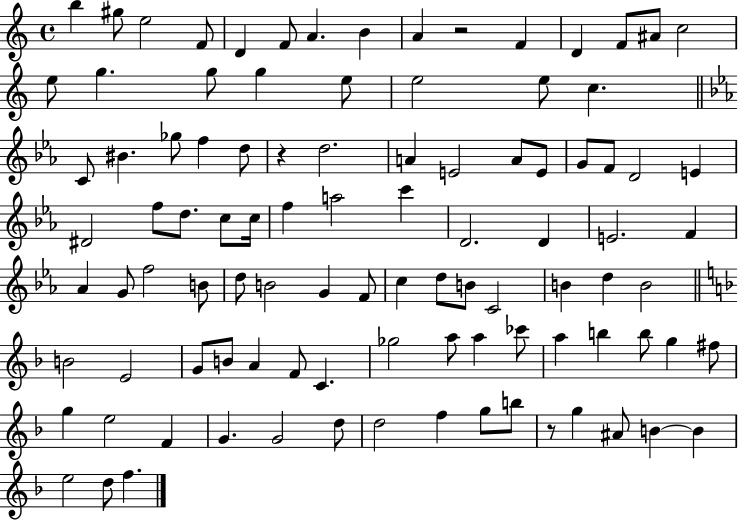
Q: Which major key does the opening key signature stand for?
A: C major